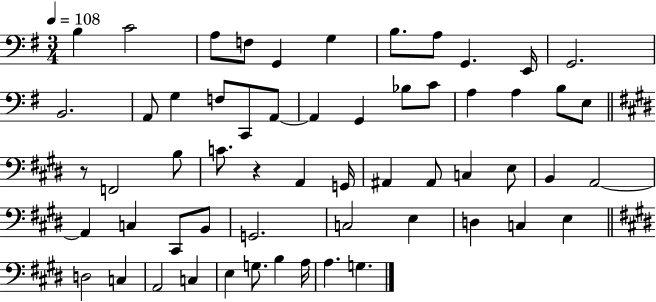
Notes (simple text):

B3/q C4/h A3/e F3/e G2/q G3/q B3/e. A3/e G2/q. E2/s G2/h. B2/h. A2/e G3/q F3/e C2/e A2/e A2/q G2/q Bb3/e C4/e A3/q A3/q B3/e E3/e R/e F2/h B3/e C4/e. R/q A2/q G2/s A#2/q A#2/e C3/q E3/e B2/q A2/h A2/q C3/q C#2/e B2/e G2/h. C3/h E3/q D3/q C3/q E3/q D3/h C3/q A2/h C3/q E3/q G3/e. B3/q A3/s A3/q. G3/q.